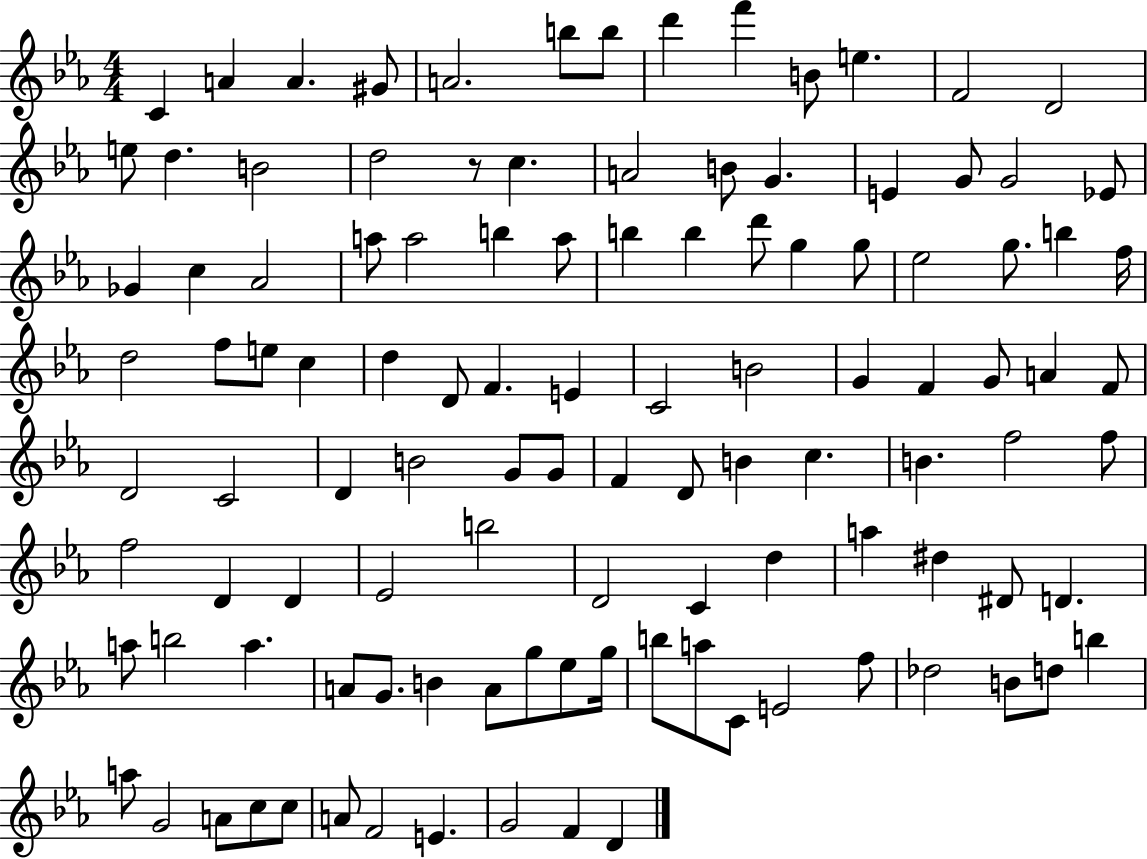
C4/q A4/q A4/q. G#4/e A4/h. B5/e B5/e D6/q F6/q B4/e E5/q. F4/h D4/h E5/e D5/q. B4/h D5/h R/e C5/q. A4/h B4/e G4/q. E4/q G4/e G4/h Eb4/e Gb4/q C5/q Ab4/h A5/e A5/h B5/q A5/e B5/q B5/q D6/e G5/q G5/e Eb5/h G5/e. B5/q F5/s D5/h F5/e E5/e C5/q D5/q D4/e F4/q. E4/q C4/h B4/h G4/q F4/q G4/e A4/q F4/e D4/h C4/h D4/q B4/h G4/e G4/e F4/q D4/e B4/q C5/q. B4/q. F5/h F5/e F5/h D4/q D4/q Eb4/h B5/h D4/h C4/q D5/q A5/q D#5/q D#4/e D4/q. A5/e B5/h A5/q. A4/e G4/e. B4/q A4/e G5/e Eb5/e G5/s B5/e A5/e C4/e E4/h F5/e Db5/h B4/e D5/e B5/q A5/e G4/h A4/e C5/e C5/e A4/e F4/h E4/q. G4/h F4/q D4/q